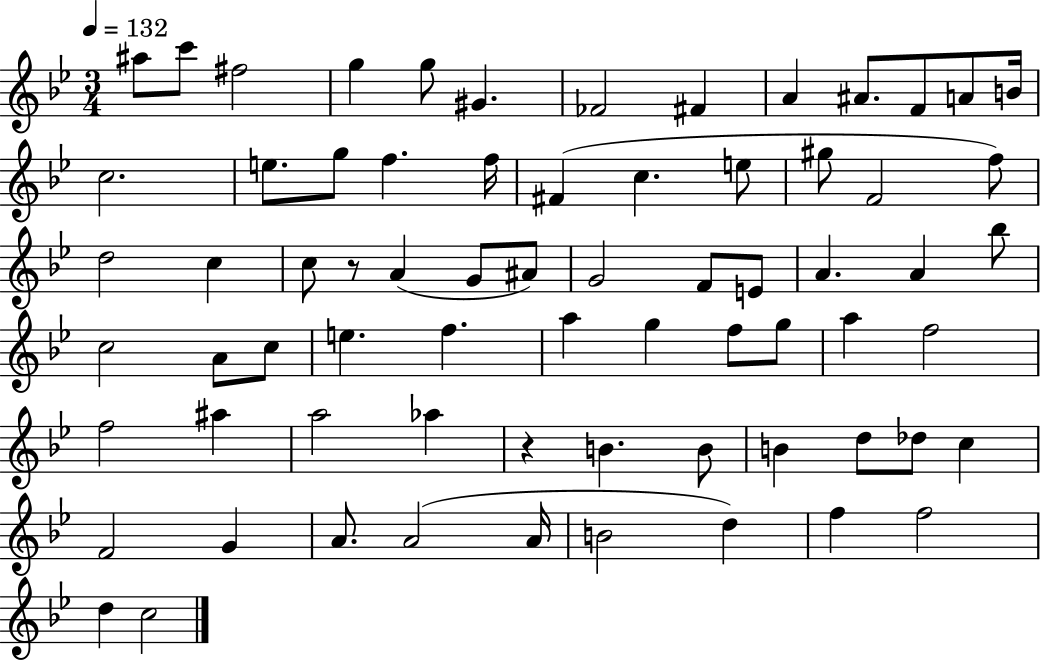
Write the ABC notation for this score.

X:1
T:
M:3/4
L:1/8
Q:1/4=132
K:Bb
^a c' ^f4 | g2 g ^G3 | _F4 ^F2 | A2 ^A3/2 F =A =B/2 |
c6 | =e3/2 g f3 f/2 | (^F2 c3 =e | ^g F4 f) |
d4 c2 | c z (A2 G ^A) | G4 F =E | A3 A2 b |
c4 A c | =e3 f3 | a2 g2 f g | a2 f4 |
f4 ^a2 | a4 _a2 | z2 =B3 =B | =B2 d _d c2 |
F4 G2 | A3/2 (A4 A/2 | =B4 d2) | f2 f4 |
d2 c4 |]